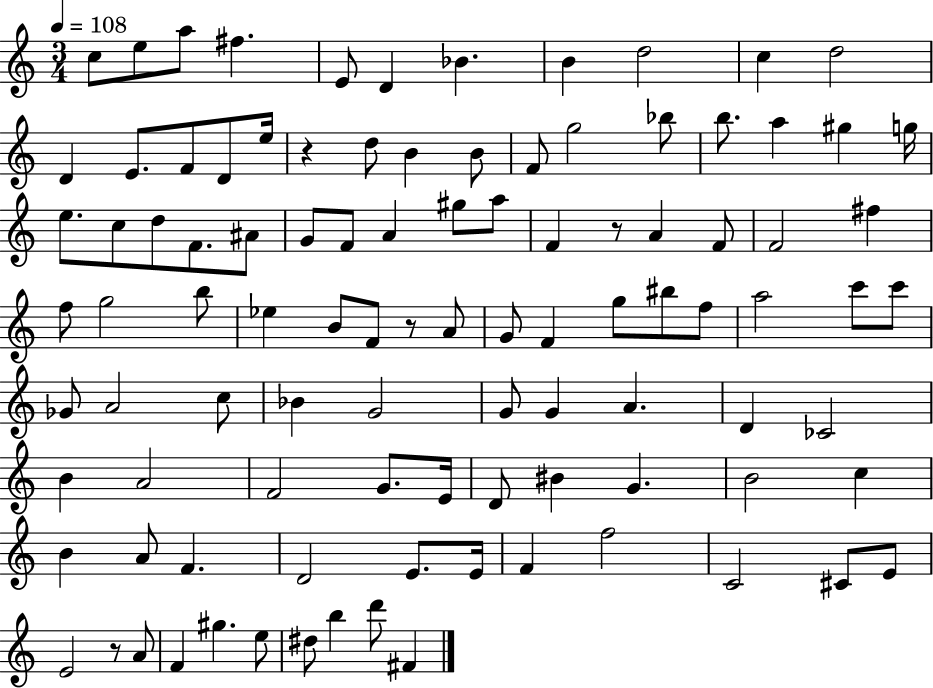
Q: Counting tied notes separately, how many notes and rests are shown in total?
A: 100